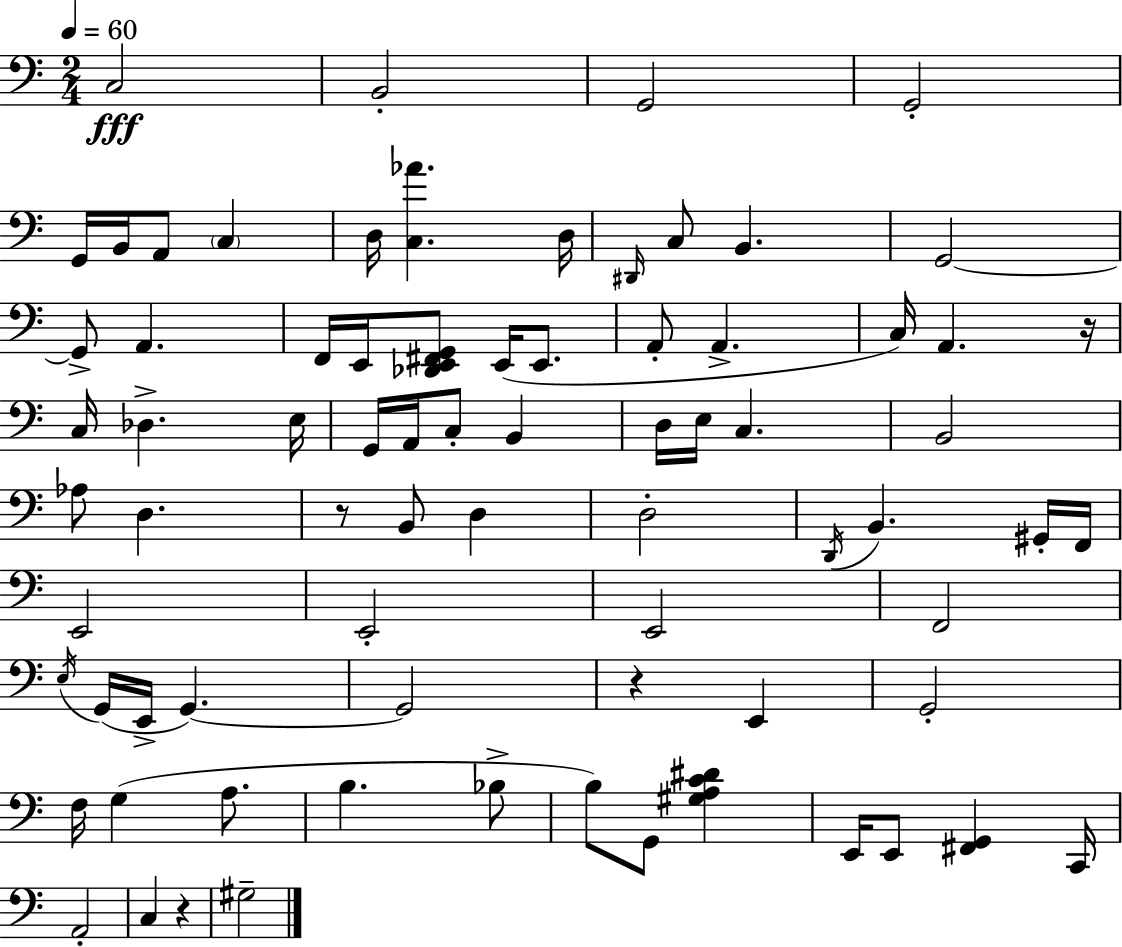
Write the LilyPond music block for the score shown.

{
  \clef bass
  \numericTimeSignature
  \time 2/4
  \key a \minor
  \tempo 4 = 60
  c2\fff | b,2-. | g,2 | g,2-. | \break g,16 b,16 a,8 \parenthesize c4 | d16 <c aes'>4. d16 | \grace { dis,16 } c8 b,4. | g,2~ | \break g,8-> a,4. | f,16 e,16 <des, e, fis, g,>8 e,16( e,8. | a,8-. a,4.-> | c16) a,4. r16 | \break c16 des4.-> e16 | g,16 a,16 c8-. b,4 | d16 e16 c4. | b,2 | \break aes8 d4. | r8 b,8 d4 | d2-. | \acciaccatura { d,16 } b,4. gis,16-. f,16 | \break e,2 | e,2-. | e,2 | f,2 | \break \acciaccatura { e16 } g,16( e,16-> g,4.~) | g,2 | r4 e,4 | g,2-. | \break f16 g4( a8. | b4. bes8-> | b8) g,8 <gis a c' dis'>4 | e,16 e,8 <fis, g,>4 c,16 | \break a,2-. | c4 r4 | gis2-- | \bar "|."
}